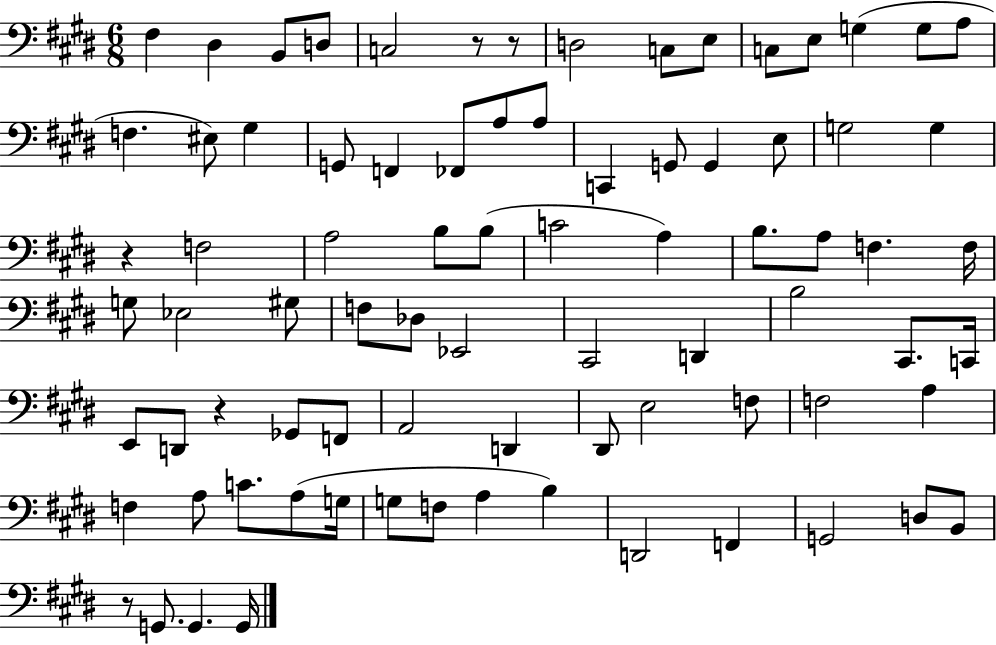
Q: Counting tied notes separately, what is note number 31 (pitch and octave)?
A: B3